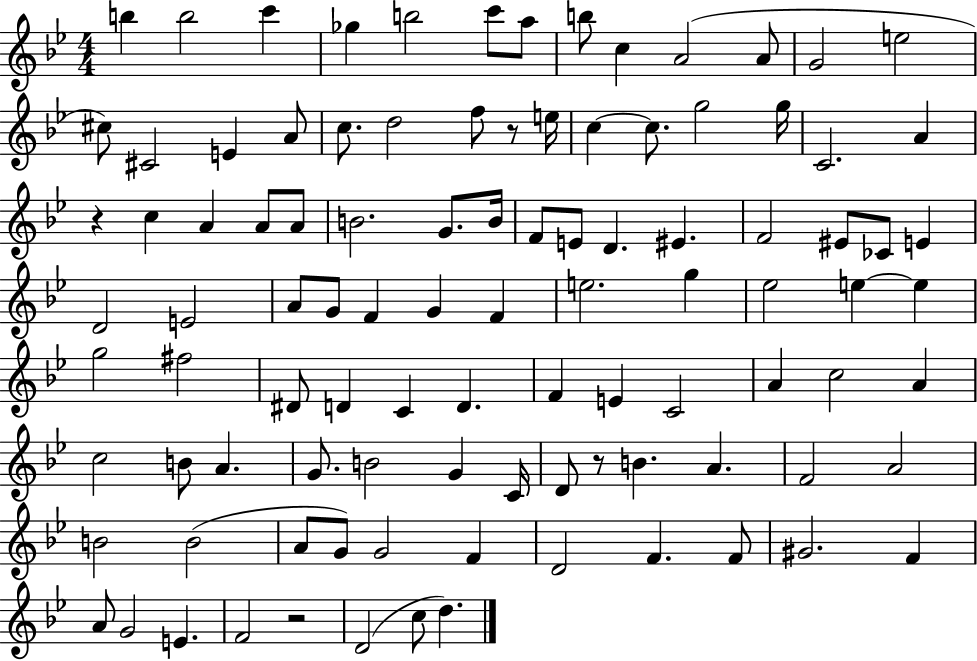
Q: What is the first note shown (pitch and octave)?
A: B5